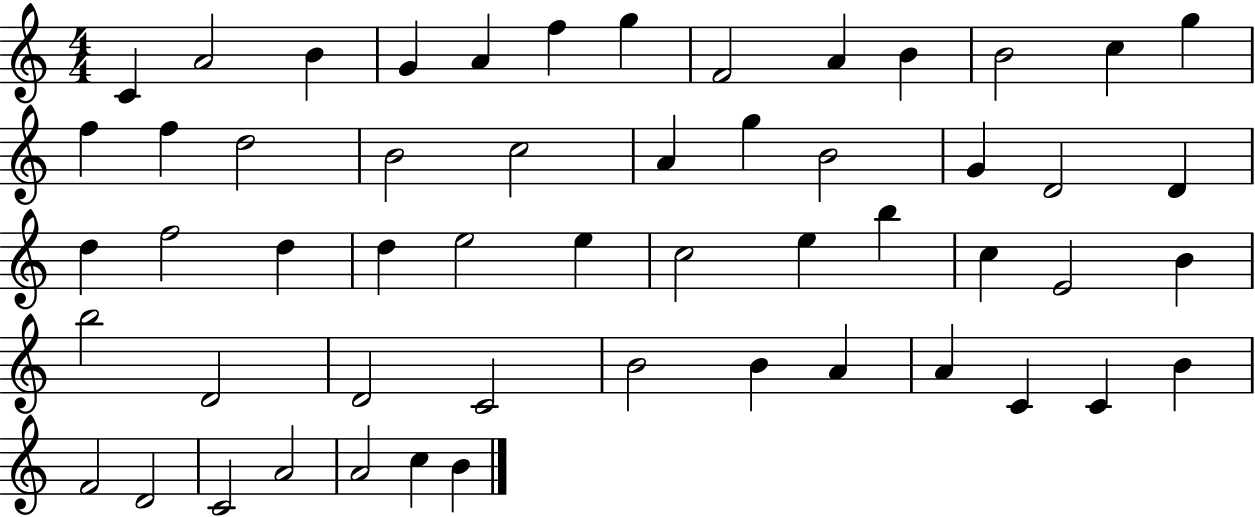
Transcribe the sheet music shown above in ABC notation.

X:1
T:
M:4/4
L:1/8
K:C
C2 A4 B2 | G2 A2 f2 g2 | F4 A2 B2 | B4 c2 g2 |
f2 f2 d4 | B4 c4 | A2 g2 B4 | G2 D4 D2 |
d2 f4 d2 | d2 e4 e2 | c4 e2 b2 | c2 E4 B2 |
b4 D4 | D4 C4 | B4 B2 A2 | A2 C2 C2 B2 |
F4 D4 | C4 A4 | A4 c2 B2 |]